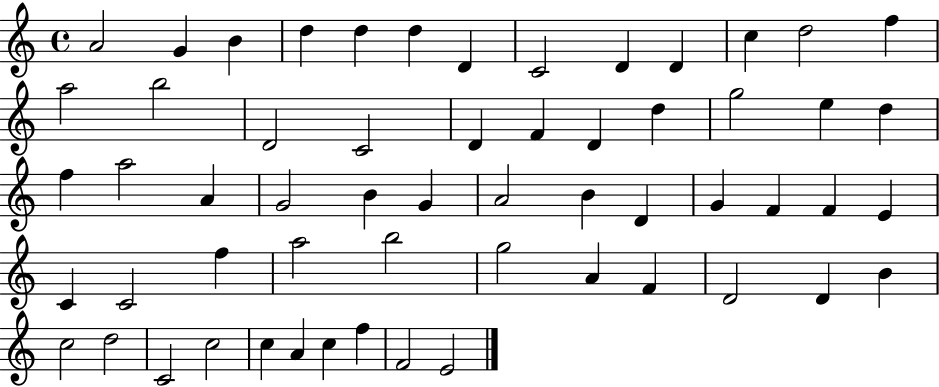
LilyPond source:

{
  \clef treble
  \time 4/4
  \defaultTimeSignature
  \key c \major
  a'2 g'4 b'4 | d''4 d''4 d''4 d'4 | c'2 d'4 d'4 | c''4 d''2 f''4 | \break a''2 b''2 | d'2 c'2 | d'4 f'4 d'4 d''4 | g''2 e''4 d''4 | \break f''4 a''2 a'4 | g'2 b'4 g'4 | a'2 b'4 d'4 | g'4 f'4 f'4 e'4 | \break c'4 c'2 f''4 | a''2 b''2 | g''2 a'4 f'4 | d'2 d'4 b'4 | \break c''2 d''2 | c'2 c''2 | c''4 a'4 c''4 f''4 | f'2 e'2 | \break \bar "|."
}